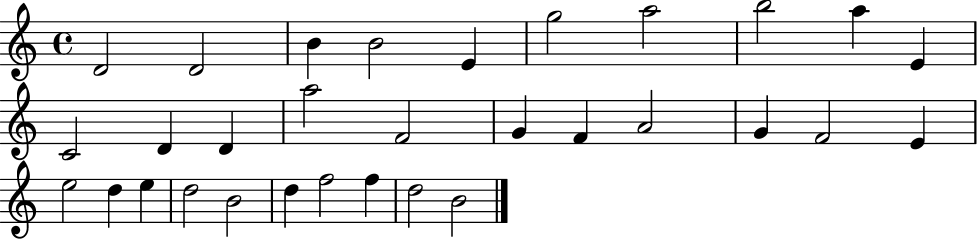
{
  \clef treble
  \time 4/4
  \defaultTimeSignature
  \key c \major
  d'2 d'2 | b'4 b'2 e'4 | g''2 a''2 | b''2 a''4 e'4 | \break c'2 d'4 d'4 | a''2 f'2 | g'4 f'4 a'2 | g'4 f'2 e'4 | \break e''2 d''4 e''4 | d''2 b'2 | d''4 f''2 f''4 | d''2 b'2 | \break \bar "|."
}